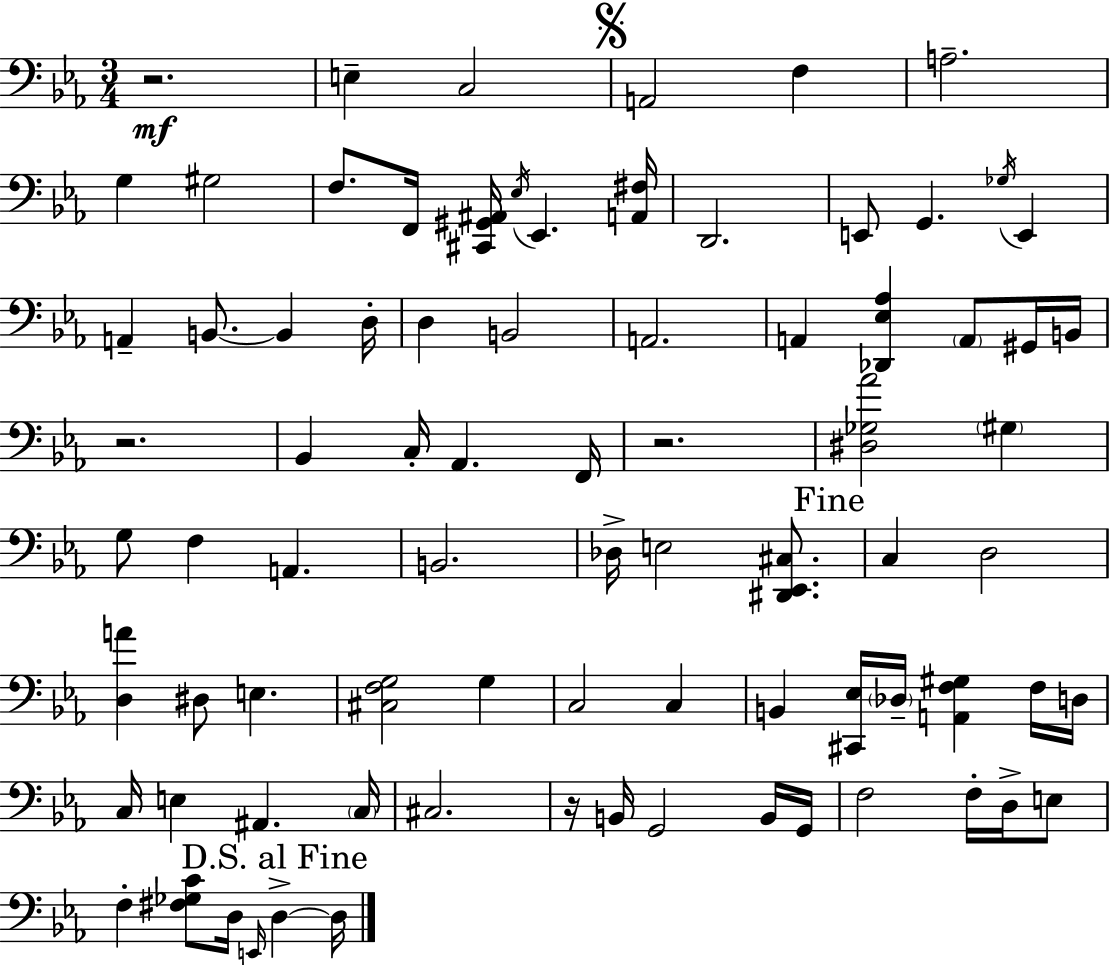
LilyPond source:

{
  \clef bass
  \numericTimeSignature
  \time 3/4
  \key c \minor
  r2.\mf | e4-- c2 | \mark \markup { \musicglyph "scripts.segno" } a,2 f4 | a2.-- | \break g4 gis2 | f8. f,16 <cis, gis, ais,>16 \acciaccatura { ees16 } ees,4. <a, fis>16 | d,2. | e,8 g,4. \acciaccatura { ges16 } e,4 | \break a,4-- b,8.~ b,4 d16-. | d4 b,2 | a,2. | a,4 <des, ees aes>4 \parenthesize a,8 gis,16 b,16 | \break r2. | bes,4 c16-. aes,4. f,16 | r2. | <dis ges aes'>2 \parenthesize gis4 | \break g8 f4 a,4. | b,2. | des16-> e2 <dis, ees, cis>8. | \once \override Score.RehearsalMark.break-visibility = #begin-of-line-invisible \once \override Score.RehearsalMark.self-alignment-X = #RIGHT \mark "Fine" c4 d2 | \break <d a'>4 dis8 e4. | <cis f g>2 g4 | c2 c4 | b,4 <cis, ees>16 \parenthesize des16-- <a, f gis>4 f16 d16 | \break c16 e4 ais,4. \parenthesize c16 | cis2. | r16 b,16 g,2 b,16 g,16 | f2 f16-. d16-> e8 | \break f4-. <fis ges c'>8 d16 \grace { e,16 } d4->~ d16 | \once \override Score.RehearsalMark.break-visibility = #begin-of-line-invisible \once \override Score.RehearsalMark.self-alignment-X = #RIGHT \mark "D.S. al Fine" \bar "|."
}